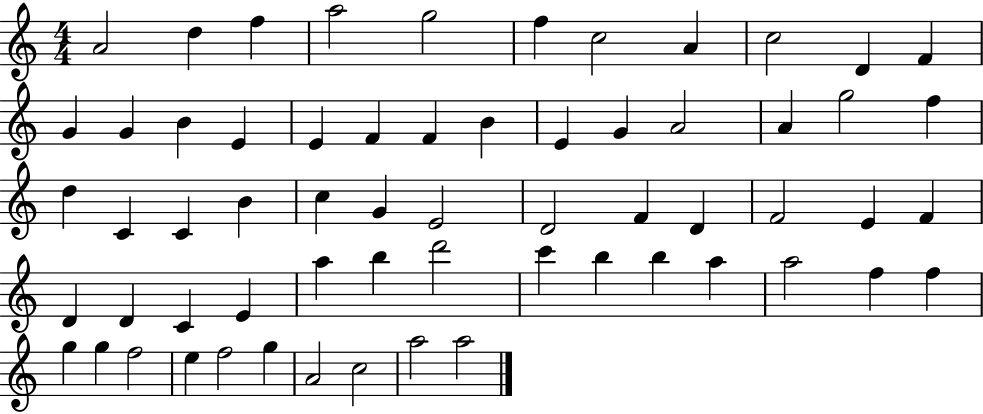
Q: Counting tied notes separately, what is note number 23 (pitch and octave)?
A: A4